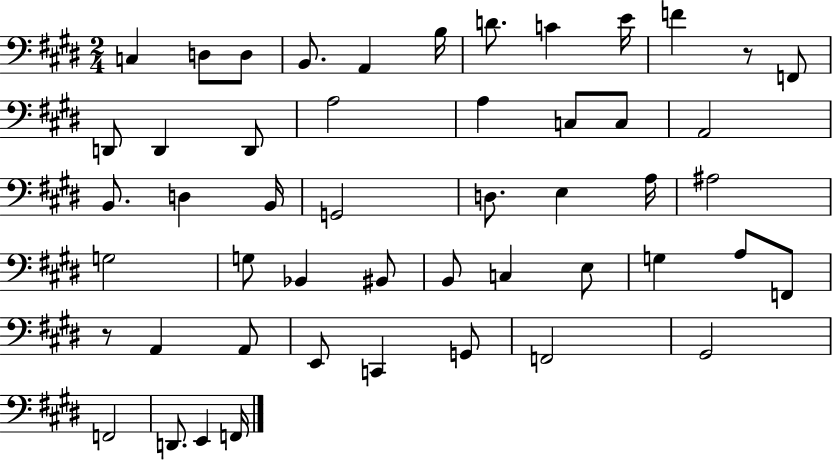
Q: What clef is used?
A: bass